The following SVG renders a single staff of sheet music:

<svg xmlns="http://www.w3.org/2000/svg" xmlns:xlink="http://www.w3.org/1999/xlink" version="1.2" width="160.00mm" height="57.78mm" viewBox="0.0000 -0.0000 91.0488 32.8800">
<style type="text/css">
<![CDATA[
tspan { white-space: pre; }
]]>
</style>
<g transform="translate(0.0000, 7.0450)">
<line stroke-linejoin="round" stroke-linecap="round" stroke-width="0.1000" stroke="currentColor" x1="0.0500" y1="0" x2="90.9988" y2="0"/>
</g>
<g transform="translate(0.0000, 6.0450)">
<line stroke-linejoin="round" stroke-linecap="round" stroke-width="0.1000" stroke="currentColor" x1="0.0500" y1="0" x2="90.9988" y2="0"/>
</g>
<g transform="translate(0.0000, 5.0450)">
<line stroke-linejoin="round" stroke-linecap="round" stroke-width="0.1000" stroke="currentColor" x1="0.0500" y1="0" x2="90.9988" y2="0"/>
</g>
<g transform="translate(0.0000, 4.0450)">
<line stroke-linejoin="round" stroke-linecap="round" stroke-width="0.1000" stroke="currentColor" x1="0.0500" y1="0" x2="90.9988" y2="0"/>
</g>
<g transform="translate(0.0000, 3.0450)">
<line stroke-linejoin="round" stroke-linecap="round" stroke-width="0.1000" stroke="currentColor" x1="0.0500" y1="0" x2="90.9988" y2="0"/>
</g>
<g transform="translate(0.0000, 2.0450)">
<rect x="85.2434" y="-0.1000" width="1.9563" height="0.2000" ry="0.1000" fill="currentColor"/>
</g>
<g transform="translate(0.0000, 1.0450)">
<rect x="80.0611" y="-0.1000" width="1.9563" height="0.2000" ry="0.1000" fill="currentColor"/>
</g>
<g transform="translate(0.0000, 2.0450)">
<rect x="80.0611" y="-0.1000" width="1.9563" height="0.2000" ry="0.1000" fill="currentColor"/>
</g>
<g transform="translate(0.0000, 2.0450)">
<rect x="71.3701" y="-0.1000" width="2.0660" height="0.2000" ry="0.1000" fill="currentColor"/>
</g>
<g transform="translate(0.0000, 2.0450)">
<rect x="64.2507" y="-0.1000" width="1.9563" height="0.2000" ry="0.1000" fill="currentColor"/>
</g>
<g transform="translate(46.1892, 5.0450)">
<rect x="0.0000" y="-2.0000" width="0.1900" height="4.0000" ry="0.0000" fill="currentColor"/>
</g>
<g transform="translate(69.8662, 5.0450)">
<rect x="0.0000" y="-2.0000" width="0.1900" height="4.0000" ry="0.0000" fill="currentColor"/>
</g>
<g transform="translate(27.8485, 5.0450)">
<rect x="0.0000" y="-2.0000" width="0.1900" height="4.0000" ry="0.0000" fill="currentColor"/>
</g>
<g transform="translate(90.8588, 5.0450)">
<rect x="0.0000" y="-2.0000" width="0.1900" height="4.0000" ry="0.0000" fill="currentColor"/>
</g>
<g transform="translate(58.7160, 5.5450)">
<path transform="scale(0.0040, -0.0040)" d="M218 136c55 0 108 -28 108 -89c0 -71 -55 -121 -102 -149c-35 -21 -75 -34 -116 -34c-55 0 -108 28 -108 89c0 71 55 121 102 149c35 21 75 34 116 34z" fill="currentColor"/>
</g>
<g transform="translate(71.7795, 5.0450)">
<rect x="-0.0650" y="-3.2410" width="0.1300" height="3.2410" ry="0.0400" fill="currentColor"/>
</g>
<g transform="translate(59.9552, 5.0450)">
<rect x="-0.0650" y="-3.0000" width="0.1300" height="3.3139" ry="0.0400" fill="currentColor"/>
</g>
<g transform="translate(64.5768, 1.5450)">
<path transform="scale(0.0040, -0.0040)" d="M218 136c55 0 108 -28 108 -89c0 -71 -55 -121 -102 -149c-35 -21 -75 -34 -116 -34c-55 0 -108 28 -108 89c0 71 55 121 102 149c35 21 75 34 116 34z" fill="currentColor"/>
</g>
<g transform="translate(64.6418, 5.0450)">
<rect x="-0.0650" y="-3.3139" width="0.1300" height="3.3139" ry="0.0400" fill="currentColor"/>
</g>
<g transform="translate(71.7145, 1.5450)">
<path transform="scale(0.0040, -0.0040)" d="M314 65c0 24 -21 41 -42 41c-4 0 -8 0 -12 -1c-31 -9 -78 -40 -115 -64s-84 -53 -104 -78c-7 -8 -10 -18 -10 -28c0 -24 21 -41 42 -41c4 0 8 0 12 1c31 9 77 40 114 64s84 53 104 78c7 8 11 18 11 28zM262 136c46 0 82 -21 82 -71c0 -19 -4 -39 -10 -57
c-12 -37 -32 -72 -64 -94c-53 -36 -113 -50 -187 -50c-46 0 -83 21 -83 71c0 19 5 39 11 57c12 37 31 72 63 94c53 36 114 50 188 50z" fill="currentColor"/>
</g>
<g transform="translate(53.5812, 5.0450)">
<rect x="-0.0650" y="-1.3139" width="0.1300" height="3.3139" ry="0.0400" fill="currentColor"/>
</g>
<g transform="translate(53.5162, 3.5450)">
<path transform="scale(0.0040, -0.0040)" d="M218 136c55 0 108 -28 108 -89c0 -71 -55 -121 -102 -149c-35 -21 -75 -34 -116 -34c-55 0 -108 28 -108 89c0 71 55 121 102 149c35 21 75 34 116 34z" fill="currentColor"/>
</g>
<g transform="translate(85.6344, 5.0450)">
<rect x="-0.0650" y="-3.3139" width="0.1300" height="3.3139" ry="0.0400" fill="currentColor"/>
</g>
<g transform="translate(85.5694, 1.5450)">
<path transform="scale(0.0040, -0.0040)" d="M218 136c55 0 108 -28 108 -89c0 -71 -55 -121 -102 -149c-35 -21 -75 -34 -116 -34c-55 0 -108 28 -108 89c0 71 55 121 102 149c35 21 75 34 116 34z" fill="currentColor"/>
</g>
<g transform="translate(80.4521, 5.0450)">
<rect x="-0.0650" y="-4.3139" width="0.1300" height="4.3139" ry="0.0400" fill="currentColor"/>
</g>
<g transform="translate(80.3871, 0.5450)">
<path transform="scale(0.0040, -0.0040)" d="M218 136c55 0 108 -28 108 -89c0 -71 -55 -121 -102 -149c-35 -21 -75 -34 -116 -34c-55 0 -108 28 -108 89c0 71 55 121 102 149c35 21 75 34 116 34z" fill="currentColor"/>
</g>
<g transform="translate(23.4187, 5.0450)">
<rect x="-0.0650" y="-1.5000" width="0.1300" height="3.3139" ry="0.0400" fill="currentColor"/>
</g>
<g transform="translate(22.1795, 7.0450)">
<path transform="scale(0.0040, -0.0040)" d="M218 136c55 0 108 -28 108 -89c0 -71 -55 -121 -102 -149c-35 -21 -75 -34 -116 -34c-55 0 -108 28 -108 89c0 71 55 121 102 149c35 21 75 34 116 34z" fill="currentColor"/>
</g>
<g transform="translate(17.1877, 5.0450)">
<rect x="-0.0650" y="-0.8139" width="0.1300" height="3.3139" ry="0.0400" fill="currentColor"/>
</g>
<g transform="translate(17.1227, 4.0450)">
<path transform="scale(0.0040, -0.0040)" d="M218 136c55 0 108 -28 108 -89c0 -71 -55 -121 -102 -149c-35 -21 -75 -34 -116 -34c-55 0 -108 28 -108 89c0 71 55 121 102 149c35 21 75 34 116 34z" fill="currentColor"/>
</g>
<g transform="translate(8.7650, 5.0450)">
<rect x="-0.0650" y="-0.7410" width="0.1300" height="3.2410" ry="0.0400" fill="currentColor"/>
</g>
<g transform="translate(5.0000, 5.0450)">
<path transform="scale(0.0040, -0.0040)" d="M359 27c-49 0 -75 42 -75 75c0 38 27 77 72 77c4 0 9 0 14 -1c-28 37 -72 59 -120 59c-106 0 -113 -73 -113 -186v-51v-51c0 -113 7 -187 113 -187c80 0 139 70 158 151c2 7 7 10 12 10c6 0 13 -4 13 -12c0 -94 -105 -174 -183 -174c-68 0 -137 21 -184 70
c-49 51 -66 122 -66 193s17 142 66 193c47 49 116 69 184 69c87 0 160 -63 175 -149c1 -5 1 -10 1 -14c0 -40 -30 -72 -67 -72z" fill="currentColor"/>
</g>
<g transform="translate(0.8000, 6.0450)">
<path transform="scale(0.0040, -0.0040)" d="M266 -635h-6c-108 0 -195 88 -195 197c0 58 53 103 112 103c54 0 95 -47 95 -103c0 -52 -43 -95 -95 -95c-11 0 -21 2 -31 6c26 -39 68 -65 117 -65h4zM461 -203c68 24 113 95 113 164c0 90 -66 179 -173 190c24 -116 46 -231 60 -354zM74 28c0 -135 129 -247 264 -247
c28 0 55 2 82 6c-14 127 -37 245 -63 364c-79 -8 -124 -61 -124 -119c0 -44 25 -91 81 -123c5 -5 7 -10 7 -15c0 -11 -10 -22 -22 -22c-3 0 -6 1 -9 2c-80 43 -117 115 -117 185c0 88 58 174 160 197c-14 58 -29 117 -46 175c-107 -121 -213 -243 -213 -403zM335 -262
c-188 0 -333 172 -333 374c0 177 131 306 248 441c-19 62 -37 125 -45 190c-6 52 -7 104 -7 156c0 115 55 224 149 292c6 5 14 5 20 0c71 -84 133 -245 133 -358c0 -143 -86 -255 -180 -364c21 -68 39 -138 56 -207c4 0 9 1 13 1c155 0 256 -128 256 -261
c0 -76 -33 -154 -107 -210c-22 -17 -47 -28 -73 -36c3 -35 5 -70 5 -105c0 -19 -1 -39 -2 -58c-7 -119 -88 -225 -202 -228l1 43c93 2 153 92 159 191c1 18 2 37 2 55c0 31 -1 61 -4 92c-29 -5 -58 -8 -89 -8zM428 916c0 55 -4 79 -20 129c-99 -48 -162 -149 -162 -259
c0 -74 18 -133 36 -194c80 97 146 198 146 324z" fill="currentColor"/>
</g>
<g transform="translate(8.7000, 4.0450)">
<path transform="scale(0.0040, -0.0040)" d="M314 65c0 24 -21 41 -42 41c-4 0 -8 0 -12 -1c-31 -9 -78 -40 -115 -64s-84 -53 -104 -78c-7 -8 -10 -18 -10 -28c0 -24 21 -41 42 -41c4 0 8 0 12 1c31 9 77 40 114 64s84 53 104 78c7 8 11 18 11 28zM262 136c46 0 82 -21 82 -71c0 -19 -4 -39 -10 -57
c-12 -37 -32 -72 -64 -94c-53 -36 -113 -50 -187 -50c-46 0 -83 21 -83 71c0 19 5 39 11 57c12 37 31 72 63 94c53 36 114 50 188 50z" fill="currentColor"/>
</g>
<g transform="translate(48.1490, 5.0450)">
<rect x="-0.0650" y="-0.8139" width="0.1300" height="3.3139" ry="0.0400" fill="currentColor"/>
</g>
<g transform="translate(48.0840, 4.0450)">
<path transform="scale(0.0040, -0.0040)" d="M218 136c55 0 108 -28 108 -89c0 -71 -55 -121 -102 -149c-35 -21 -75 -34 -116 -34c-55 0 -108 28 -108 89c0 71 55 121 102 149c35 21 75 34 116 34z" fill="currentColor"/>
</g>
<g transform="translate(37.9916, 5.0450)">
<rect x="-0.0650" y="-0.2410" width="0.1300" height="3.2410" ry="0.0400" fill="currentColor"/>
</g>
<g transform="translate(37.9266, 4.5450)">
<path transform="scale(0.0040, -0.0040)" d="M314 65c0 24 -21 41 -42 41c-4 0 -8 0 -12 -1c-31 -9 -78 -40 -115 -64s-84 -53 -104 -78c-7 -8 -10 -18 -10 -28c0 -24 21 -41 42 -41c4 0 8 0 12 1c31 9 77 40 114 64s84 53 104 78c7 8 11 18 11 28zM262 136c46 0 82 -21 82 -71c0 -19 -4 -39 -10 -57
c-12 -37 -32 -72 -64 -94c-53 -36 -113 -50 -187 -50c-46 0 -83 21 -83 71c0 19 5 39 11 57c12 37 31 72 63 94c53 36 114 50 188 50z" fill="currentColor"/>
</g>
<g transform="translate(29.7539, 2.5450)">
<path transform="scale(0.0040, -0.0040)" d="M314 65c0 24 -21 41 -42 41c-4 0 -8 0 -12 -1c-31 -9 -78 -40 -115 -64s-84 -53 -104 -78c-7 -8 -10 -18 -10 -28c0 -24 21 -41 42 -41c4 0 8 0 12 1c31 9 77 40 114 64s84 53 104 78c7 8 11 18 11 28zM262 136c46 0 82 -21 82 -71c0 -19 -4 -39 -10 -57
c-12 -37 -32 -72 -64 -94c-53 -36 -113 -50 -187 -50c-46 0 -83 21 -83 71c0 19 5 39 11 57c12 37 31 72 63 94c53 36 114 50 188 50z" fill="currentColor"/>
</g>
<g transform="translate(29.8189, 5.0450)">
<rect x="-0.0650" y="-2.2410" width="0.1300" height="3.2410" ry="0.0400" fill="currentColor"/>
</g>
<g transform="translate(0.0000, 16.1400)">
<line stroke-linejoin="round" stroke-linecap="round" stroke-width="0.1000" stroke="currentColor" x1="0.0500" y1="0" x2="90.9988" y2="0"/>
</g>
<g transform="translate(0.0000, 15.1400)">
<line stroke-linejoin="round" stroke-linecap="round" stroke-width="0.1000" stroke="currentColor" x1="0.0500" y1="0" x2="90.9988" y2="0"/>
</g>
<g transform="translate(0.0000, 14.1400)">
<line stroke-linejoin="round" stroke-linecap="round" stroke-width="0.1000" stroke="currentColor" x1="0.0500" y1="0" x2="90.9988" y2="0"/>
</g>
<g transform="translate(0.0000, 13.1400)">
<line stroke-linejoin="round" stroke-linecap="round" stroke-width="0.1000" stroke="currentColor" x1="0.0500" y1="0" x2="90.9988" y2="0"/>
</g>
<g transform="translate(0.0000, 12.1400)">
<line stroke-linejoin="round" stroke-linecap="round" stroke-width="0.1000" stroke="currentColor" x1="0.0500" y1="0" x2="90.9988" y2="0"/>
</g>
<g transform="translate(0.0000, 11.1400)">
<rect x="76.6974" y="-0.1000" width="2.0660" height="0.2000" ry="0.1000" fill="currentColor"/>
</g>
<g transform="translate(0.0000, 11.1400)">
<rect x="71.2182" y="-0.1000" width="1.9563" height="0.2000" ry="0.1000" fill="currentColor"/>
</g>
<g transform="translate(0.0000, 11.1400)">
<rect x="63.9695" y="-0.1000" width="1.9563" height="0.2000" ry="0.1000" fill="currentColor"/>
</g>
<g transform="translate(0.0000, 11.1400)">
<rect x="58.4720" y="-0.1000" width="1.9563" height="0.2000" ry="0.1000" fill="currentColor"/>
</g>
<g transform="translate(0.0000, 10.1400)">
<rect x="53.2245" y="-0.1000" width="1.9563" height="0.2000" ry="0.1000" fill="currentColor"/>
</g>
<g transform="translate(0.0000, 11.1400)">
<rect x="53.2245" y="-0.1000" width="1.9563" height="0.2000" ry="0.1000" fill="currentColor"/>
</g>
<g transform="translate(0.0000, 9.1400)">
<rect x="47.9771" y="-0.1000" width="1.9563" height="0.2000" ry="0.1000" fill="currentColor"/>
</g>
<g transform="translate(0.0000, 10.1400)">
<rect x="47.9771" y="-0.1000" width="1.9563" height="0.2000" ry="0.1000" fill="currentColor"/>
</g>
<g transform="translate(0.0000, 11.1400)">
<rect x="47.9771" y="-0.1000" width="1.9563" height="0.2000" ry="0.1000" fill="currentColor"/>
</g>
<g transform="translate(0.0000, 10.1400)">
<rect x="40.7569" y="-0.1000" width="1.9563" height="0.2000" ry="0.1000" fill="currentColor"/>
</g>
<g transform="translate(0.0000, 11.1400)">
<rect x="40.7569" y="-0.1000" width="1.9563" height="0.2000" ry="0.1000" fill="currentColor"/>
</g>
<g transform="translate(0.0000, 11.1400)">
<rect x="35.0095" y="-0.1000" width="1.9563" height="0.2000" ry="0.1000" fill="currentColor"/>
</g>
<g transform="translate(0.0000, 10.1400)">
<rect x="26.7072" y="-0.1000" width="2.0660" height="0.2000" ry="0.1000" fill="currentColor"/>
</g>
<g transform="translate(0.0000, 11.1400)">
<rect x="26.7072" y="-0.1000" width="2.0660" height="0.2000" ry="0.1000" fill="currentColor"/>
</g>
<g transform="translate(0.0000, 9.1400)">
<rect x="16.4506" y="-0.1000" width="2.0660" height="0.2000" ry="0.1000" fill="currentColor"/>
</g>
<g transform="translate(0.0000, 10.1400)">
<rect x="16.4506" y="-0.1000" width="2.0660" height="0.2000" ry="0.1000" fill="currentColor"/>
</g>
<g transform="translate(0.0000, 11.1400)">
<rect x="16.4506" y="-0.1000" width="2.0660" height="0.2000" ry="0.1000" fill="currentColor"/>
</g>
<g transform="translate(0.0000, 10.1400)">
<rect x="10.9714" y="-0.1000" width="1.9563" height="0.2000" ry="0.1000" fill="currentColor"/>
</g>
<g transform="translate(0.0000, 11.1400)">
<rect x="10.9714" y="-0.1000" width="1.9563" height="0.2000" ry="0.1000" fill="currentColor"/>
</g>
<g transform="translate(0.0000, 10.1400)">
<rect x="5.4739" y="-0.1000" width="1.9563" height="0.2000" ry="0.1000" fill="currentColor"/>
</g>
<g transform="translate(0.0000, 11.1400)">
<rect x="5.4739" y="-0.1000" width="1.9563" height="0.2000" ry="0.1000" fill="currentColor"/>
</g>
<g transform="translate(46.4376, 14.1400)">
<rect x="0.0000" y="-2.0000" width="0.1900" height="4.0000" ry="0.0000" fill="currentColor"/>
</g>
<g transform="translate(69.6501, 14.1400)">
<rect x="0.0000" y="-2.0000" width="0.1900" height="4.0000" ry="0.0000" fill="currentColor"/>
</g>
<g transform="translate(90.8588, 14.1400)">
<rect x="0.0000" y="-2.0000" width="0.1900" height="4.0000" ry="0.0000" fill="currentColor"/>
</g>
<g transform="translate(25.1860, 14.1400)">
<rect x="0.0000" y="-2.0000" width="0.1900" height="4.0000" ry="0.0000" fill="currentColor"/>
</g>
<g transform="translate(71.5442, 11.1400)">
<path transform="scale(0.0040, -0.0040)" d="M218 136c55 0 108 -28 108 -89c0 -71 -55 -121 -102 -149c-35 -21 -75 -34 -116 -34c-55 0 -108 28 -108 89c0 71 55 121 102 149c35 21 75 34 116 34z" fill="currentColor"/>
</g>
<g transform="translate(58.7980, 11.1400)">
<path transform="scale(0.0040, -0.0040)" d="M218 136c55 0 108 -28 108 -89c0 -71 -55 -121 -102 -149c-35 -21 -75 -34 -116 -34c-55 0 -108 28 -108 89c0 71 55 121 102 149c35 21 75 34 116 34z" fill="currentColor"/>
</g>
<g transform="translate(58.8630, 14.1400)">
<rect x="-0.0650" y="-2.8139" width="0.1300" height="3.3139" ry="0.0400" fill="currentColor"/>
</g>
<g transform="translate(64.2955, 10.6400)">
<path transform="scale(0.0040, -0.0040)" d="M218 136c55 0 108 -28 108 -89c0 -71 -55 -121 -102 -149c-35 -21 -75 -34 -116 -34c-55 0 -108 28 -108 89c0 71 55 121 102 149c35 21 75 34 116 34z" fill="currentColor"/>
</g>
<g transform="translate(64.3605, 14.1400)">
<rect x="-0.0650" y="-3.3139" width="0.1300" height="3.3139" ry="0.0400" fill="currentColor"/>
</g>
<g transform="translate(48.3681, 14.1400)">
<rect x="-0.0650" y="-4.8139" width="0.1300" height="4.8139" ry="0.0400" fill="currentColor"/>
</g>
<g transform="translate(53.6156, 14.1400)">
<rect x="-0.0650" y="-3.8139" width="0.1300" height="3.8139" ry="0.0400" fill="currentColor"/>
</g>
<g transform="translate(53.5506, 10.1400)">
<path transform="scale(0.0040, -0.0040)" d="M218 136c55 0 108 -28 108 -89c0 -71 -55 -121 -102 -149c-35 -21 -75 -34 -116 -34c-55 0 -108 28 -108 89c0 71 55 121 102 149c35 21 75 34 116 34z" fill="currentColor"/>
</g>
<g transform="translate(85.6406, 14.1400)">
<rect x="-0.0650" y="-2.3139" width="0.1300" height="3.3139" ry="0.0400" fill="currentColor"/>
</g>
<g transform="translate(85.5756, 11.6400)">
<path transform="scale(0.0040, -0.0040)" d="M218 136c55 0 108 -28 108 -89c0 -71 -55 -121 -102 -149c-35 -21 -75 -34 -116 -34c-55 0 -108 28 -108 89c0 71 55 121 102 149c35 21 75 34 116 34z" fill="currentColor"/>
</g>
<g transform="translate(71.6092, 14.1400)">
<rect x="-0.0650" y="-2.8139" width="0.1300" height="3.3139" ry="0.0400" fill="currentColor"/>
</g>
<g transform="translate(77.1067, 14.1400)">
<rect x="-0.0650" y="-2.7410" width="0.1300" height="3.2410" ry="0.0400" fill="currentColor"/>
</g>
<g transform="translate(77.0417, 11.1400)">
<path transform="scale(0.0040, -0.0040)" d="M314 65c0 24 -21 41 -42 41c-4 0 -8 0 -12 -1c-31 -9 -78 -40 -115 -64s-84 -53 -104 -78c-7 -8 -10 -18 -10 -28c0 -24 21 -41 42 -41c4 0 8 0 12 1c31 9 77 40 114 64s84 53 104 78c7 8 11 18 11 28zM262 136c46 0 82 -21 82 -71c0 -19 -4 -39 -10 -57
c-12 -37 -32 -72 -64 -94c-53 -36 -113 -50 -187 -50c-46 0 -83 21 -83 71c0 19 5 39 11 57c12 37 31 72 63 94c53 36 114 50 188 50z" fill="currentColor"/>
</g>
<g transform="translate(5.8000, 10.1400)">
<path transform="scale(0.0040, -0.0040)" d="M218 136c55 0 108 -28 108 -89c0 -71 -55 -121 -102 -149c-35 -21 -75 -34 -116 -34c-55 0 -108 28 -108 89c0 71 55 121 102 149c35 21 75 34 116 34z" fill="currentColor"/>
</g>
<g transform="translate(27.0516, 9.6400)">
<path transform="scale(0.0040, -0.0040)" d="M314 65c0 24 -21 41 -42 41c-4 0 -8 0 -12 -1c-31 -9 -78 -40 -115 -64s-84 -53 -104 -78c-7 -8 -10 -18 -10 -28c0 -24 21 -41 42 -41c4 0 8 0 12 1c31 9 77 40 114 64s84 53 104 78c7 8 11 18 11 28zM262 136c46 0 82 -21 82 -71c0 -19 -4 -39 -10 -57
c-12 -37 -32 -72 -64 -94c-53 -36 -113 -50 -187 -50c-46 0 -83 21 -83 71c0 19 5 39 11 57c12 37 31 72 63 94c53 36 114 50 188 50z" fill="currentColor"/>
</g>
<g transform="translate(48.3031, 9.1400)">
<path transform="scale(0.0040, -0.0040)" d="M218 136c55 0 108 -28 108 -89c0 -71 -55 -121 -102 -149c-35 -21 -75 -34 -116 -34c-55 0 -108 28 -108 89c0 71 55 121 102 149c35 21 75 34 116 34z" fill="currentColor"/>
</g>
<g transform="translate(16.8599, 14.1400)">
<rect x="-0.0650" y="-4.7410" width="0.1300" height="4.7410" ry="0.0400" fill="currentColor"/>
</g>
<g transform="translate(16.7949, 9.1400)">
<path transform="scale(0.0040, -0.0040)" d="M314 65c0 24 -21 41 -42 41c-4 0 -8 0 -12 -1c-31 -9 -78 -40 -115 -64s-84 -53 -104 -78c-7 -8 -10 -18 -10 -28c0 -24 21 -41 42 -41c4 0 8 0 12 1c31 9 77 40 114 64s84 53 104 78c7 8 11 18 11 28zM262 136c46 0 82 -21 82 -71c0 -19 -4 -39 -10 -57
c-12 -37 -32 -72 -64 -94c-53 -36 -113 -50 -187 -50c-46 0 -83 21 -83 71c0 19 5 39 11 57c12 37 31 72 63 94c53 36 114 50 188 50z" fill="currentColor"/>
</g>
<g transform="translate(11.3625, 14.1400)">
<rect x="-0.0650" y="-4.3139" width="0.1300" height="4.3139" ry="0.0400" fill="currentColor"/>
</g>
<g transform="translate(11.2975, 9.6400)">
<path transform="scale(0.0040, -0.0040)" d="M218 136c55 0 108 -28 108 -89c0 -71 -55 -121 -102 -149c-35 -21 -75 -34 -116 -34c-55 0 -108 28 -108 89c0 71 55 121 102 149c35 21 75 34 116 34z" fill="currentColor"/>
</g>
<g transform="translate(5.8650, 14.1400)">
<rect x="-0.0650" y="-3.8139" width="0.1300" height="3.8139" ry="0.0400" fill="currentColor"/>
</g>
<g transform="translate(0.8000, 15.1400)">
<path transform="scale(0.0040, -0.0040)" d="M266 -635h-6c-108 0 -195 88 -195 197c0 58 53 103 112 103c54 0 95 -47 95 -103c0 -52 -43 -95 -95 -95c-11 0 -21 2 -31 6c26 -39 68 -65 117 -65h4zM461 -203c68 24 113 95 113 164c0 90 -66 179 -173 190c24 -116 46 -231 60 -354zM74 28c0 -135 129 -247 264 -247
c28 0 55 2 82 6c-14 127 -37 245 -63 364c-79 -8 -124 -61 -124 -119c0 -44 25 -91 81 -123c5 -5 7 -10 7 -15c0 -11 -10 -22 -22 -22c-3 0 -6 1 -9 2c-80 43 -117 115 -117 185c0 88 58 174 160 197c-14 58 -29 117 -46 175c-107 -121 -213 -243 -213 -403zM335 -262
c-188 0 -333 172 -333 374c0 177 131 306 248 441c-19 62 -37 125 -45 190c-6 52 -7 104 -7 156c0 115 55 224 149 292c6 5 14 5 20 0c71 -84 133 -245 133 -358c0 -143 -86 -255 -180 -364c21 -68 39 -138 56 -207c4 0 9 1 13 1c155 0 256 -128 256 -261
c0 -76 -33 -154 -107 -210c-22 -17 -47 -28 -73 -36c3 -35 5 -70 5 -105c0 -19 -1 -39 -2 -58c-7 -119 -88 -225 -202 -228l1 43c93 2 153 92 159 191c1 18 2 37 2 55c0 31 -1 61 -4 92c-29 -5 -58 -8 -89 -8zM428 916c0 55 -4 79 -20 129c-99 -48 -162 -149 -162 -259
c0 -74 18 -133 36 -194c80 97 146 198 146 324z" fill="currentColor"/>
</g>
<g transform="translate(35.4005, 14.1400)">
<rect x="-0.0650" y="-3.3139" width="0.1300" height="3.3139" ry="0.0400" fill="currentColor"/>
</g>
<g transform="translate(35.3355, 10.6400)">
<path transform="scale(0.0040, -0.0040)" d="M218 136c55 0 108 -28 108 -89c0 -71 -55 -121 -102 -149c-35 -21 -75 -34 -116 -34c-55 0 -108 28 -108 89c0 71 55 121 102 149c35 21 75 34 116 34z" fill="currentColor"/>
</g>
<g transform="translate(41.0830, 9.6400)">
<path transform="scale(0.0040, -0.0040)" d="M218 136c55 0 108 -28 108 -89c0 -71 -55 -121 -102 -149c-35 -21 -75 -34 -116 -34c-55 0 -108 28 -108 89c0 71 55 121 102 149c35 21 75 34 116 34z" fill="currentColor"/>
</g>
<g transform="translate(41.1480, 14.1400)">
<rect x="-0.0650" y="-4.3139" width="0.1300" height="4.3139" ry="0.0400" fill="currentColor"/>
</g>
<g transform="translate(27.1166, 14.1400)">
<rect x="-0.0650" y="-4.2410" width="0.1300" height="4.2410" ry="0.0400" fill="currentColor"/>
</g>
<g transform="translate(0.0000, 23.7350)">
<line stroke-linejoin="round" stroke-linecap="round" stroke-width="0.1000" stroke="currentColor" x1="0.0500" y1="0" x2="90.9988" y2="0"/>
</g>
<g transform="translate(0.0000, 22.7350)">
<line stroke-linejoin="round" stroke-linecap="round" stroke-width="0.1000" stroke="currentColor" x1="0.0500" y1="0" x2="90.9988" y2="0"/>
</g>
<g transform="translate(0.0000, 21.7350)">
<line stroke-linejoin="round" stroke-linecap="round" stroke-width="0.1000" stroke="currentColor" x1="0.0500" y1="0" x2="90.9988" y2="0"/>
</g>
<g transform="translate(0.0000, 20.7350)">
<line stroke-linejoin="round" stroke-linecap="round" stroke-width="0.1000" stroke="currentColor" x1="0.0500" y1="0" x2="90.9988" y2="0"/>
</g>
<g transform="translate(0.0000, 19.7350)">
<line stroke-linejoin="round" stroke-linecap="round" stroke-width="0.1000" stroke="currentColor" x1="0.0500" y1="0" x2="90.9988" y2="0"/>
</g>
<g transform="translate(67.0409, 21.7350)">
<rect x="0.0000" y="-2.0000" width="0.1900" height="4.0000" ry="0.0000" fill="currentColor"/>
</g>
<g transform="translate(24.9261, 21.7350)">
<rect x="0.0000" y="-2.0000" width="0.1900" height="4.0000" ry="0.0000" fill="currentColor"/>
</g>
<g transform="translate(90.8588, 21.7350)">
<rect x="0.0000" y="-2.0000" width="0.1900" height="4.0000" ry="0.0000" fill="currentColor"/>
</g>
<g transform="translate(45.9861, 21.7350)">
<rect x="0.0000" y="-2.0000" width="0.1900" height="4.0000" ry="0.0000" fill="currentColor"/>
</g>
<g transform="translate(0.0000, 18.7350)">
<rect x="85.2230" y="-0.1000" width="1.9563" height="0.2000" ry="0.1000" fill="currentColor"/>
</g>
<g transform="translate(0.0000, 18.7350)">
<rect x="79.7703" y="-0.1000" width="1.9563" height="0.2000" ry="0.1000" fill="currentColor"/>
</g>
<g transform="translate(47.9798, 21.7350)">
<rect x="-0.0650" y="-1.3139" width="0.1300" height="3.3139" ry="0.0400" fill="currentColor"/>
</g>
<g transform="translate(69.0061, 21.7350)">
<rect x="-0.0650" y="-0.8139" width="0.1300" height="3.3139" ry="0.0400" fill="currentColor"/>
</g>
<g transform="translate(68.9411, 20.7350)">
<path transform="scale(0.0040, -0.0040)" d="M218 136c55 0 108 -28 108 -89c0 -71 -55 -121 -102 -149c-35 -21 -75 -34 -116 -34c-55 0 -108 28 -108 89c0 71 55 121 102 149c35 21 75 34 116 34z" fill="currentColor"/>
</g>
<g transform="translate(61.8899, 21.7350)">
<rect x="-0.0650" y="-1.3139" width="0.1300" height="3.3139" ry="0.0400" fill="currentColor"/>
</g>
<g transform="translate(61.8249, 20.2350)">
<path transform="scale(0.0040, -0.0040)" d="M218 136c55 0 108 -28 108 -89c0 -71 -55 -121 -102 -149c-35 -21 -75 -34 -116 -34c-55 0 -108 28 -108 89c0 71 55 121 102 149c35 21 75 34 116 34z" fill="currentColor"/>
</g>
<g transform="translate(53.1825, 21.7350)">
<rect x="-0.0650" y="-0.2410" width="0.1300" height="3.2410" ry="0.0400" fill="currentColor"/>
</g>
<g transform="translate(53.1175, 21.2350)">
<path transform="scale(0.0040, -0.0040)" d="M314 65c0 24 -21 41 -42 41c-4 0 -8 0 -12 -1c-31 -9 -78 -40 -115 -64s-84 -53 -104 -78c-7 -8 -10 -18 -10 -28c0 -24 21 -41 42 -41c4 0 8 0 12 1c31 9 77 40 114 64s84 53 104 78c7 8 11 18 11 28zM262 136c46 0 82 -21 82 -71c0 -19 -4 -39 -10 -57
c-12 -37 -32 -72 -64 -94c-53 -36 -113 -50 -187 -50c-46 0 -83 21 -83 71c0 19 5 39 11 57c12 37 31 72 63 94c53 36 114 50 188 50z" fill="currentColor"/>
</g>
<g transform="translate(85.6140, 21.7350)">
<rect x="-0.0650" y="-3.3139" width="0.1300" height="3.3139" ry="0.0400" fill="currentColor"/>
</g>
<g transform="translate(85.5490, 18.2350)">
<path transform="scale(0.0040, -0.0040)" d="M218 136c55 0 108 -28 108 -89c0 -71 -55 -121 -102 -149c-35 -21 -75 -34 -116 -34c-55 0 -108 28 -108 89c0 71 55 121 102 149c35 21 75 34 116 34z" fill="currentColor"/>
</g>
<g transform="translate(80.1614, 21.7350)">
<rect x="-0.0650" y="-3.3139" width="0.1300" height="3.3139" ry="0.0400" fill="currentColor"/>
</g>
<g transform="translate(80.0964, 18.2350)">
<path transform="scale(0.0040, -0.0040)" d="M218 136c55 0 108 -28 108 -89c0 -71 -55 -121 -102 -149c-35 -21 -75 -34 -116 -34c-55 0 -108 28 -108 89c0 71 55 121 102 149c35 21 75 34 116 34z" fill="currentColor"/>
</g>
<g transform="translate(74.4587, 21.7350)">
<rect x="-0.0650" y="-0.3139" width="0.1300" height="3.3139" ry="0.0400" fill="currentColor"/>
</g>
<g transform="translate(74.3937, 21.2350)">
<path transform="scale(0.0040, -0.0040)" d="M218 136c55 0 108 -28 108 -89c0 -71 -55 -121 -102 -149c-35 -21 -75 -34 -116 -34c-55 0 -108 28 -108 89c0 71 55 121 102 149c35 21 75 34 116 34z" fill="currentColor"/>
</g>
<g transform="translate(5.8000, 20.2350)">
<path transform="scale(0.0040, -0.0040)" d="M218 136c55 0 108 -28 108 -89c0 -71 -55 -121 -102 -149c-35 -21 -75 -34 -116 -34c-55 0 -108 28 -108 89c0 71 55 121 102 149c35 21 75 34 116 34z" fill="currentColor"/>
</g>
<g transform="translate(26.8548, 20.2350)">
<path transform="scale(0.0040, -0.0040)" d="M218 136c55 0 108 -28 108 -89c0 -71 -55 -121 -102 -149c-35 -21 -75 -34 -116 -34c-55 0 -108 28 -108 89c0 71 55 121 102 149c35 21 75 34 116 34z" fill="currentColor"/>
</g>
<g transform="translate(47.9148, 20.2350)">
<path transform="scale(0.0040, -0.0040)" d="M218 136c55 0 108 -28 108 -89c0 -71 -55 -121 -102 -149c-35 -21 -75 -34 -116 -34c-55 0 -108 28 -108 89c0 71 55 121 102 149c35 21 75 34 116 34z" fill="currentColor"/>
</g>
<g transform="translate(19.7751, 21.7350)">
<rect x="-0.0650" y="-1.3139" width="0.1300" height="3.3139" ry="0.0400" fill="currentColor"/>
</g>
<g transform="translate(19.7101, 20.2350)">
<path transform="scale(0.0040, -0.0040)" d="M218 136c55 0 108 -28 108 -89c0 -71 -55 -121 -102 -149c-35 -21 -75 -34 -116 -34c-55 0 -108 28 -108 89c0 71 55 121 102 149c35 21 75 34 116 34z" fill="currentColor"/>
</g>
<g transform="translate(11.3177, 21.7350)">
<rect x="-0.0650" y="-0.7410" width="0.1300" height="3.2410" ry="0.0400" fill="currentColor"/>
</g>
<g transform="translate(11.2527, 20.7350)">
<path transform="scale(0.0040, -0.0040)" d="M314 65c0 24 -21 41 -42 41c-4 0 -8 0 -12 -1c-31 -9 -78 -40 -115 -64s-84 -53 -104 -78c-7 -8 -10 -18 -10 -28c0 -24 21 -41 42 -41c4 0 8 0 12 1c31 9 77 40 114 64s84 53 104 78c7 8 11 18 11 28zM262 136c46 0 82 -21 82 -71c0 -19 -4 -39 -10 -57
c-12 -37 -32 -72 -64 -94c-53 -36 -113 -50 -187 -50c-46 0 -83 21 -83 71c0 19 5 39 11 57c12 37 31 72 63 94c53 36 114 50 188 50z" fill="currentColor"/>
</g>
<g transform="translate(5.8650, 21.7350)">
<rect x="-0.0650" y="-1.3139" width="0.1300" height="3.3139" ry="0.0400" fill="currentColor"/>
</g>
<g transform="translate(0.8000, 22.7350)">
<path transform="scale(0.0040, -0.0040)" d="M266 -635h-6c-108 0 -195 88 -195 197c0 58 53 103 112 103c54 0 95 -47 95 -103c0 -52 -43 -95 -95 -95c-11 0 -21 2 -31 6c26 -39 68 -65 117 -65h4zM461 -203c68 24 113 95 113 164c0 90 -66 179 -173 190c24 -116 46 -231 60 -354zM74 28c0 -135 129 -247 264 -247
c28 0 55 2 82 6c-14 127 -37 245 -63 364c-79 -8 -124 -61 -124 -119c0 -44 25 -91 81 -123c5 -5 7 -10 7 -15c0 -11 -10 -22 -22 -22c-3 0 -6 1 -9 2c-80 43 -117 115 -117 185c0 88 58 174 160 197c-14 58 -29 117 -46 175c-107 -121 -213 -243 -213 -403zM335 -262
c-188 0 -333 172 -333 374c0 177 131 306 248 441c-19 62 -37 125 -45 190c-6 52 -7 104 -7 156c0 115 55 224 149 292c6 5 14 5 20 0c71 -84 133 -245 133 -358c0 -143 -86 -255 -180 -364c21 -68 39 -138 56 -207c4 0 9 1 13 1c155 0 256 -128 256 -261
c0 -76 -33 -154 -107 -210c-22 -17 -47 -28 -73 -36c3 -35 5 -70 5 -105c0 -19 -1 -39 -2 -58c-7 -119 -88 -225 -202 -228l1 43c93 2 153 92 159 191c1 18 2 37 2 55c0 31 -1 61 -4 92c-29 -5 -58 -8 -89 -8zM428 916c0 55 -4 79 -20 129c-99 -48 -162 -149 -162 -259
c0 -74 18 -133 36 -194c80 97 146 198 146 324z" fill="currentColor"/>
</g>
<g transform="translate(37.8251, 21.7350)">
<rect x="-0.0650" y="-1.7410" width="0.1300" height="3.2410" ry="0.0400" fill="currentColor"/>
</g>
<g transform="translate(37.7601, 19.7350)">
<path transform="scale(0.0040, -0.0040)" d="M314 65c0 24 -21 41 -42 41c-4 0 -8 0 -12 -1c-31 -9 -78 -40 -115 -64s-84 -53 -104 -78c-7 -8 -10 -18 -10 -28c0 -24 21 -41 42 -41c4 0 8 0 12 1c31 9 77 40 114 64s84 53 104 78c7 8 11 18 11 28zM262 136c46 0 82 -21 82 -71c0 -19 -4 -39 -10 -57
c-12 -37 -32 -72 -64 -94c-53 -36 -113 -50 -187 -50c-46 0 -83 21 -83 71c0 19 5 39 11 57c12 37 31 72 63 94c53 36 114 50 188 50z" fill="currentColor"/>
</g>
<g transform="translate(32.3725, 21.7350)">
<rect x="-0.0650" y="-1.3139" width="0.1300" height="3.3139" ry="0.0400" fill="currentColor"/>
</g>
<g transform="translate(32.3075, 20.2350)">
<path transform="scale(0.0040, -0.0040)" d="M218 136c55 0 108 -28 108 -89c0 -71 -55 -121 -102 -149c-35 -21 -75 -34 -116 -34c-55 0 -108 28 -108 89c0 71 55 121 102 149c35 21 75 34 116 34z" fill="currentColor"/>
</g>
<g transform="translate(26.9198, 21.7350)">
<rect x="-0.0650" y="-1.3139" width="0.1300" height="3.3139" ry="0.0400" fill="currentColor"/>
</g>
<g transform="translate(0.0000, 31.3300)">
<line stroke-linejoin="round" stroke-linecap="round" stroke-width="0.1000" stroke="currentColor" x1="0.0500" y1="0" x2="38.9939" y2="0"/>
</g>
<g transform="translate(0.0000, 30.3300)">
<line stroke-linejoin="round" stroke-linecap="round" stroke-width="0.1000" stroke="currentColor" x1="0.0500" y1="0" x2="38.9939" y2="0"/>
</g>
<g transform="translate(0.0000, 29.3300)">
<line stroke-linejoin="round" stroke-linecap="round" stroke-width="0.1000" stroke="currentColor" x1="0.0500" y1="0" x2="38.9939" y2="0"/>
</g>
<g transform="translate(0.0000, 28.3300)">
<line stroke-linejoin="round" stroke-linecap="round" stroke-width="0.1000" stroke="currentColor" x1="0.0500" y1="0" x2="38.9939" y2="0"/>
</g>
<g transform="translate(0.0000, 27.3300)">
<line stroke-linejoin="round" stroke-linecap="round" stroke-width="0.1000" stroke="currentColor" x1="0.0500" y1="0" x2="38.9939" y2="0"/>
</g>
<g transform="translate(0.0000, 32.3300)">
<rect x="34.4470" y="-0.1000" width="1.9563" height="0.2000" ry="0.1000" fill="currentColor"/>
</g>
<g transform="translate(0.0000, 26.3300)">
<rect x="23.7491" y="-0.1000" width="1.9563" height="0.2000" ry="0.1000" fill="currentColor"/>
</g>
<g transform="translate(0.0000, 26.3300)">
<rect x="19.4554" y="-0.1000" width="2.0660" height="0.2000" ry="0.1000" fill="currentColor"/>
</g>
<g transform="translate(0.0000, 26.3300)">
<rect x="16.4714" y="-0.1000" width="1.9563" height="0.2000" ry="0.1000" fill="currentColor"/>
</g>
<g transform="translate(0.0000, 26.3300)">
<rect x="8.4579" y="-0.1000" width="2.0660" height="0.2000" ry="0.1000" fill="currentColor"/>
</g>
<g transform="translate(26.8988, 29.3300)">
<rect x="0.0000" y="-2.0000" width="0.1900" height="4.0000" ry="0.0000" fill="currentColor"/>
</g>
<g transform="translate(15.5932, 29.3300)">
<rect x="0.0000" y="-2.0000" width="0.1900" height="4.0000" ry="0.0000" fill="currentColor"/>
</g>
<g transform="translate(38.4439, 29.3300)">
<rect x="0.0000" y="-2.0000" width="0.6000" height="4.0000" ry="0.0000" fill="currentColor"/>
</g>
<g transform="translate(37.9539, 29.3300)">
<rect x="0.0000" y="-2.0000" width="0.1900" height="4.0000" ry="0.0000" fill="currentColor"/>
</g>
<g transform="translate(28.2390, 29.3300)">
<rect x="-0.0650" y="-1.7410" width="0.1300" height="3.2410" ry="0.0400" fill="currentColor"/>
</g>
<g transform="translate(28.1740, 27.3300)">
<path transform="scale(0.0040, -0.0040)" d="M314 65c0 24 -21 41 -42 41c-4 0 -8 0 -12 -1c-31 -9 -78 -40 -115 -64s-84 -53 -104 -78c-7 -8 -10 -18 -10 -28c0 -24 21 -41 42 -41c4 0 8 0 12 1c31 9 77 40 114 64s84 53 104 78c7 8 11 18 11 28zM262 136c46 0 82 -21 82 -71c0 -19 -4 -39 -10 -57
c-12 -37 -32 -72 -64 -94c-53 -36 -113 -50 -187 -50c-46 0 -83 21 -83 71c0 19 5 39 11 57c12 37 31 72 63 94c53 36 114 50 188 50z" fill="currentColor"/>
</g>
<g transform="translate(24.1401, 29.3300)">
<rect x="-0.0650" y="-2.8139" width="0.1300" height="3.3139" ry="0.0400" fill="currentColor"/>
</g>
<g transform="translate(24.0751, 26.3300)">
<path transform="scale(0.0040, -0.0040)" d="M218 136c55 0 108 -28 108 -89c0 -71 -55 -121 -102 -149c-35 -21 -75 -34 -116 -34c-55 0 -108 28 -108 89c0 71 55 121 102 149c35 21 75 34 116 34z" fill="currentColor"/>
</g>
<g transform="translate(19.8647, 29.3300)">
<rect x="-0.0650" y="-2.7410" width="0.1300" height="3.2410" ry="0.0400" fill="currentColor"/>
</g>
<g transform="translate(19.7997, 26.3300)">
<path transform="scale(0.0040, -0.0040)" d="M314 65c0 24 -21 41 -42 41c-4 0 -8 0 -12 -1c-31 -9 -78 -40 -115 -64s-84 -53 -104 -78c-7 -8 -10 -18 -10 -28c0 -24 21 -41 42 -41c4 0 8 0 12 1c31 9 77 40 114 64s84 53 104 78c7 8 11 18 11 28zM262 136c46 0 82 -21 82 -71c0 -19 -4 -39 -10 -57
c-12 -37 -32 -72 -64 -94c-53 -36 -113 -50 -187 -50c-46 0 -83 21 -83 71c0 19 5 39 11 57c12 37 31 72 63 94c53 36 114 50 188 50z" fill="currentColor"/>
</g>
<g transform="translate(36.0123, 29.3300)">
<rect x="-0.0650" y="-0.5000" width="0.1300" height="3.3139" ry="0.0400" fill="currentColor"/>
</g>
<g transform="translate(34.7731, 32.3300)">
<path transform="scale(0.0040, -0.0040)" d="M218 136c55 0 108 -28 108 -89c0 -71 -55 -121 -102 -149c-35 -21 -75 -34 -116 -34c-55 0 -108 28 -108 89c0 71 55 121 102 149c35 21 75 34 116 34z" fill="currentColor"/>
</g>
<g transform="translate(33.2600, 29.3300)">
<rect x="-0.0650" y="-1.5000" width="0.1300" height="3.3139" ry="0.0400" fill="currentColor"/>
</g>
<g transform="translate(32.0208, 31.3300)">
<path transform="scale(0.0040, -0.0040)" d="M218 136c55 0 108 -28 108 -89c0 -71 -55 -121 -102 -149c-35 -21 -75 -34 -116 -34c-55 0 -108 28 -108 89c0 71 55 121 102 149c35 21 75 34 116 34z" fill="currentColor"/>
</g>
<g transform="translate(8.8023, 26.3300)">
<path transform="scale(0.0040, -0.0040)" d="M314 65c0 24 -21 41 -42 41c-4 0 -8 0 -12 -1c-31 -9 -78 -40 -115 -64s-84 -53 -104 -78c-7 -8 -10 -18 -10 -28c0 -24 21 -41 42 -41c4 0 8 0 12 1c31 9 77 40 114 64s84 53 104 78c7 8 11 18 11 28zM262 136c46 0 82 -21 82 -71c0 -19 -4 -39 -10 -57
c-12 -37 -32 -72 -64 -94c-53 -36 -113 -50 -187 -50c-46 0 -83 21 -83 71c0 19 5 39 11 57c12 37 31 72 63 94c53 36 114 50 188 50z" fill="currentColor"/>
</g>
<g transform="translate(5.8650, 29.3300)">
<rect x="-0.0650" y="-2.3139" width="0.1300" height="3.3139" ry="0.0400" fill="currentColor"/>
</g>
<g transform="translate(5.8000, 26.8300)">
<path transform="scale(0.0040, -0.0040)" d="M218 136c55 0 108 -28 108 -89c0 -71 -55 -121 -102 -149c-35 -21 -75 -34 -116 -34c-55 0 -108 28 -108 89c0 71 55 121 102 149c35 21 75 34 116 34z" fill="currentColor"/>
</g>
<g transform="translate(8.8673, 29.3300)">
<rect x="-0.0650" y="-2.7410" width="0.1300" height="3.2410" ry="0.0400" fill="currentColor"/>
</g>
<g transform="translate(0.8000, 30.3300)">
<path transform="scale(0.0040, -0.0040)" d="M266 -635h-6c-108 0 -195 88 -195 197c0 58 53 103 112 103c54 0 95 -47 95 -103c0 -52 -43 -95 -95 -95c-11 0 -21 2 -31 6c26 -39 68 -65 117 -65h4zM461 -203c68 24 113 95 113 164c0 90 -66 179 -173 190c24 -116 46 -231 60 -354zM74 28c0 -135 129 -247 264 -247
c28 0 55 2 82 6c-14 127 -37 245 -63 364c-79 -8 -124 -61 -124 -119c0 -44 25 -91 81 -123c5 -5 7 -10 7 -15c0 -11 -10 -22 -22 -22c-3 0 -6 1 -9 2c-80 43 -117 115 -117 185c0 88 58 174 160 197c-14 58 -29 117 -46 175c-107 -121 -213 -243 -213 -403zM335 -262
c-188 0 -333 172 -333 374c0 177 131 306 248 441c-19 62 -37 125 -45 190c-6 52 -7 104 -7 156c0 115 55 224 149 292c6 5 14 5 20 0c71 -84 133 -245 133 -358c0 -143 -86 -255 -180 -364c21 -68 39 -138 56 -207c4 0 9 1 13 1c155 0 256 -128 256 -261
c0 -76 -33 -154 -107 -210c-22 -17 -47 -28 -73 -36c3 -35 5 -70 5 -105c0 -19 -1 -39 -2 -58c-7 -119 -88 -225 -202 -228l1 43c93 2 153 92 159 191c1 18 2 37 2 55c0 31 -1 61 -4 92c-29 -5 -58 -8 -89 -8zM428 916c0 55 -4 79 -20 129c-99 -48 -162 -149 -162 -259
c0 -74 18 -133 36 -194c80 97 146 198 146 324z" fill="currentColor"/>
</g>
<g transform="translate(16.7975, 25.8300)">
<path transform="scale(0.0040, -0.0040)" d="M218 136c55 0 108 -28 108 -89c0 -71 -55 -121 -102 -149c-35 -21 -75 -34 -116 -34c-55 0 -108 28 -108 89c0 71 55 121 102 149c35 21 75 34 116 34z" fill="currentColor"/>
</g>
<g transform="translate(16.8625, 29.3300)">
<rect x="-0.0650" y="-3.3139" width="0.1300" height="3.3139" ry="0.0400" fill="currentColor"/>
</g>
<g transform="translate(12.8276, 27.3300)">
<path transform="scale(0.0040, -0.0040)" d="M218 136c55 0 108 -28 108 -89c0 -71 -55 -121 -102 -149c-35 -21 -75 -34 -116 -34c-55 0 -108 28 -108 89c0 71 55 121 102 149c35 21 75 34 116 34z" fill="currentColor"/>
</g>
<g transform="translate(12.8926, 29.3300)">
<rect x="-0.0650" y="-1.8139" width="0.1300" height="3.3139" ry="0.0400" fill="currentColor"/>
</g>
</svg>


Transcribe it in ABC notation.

X:1
T:
M:C
L:1/8
K:C
d4 d2 E2 | g4 c4 | d2 e2 A2 b2 | b4 d'2 b2 |
c'2 d'2 e'4 | d'4 b2 d'2 | e'2 c'2 a2 b2 | a2 a4 g2 |
e2 d4 e2 | e2 e2 f4 | e2 c4 e2 | d2 c2 b2 b2 |
g2 a4 f2 | b2 a4 a2 | f4 E2 C2 |]